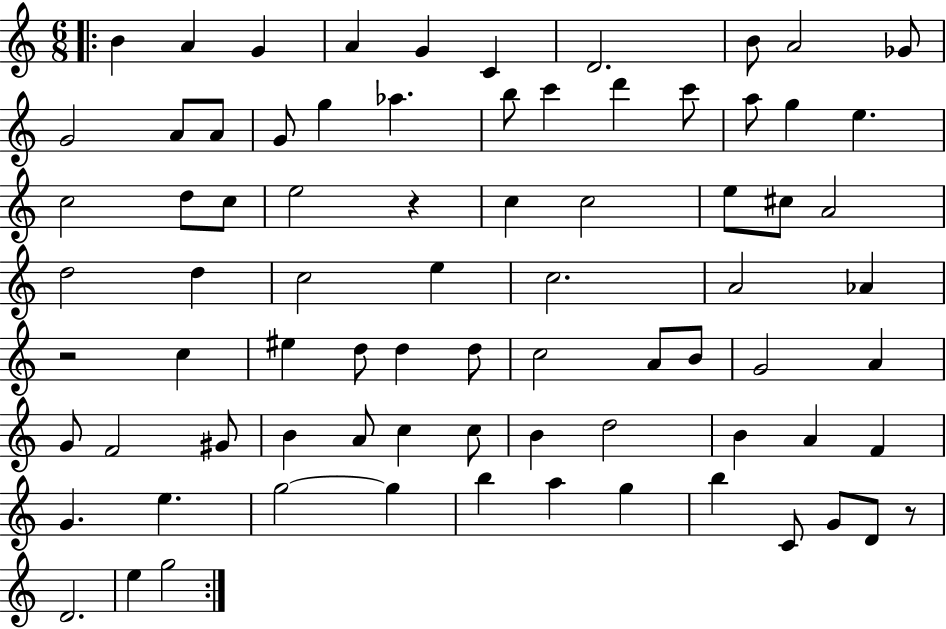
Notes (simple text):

B4/q A4/q G4/q A4/q G4/q C4/q D4/h. B4/e A4/h Gb4/e G4/h A4/e A4/e G4/e G5/q Ab5/q. B5/e C6/q D6/q C6/e A5/e G5/q E5/q. C5/h D5/e C5/e E5/h R/q C5/q C5/h E5/e C#5/e A4/h D5/h D5/q C5/h E5/q C5/h. A4/h Ab4/q R/h C5/q E#5/q D5/e D5/q D5/e C5/h A4/e B4/e G4/h A4/q G4/e F4/h G#4/e B4/q A4/e C5/q C5/e B4/q D5/h B4/q A4/q F4/q G4/q. E5/q. G5/h G5/q B5/q A5/q G5/q B5/q C4/e G4/e D4/e R/e D4/h. E5/q G5/h